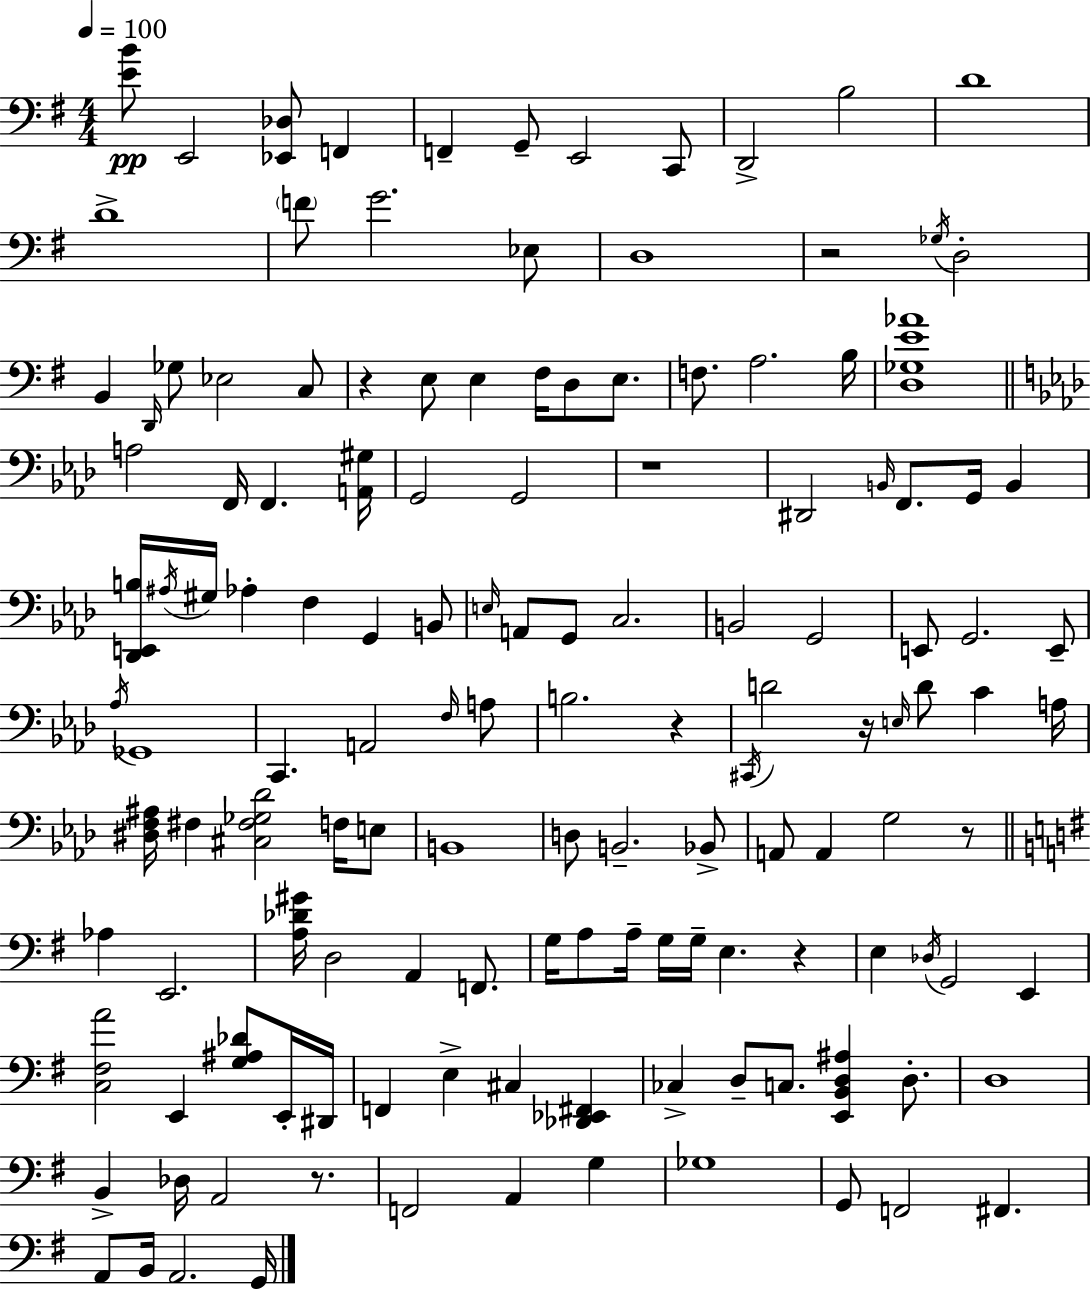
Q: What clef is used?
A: bass